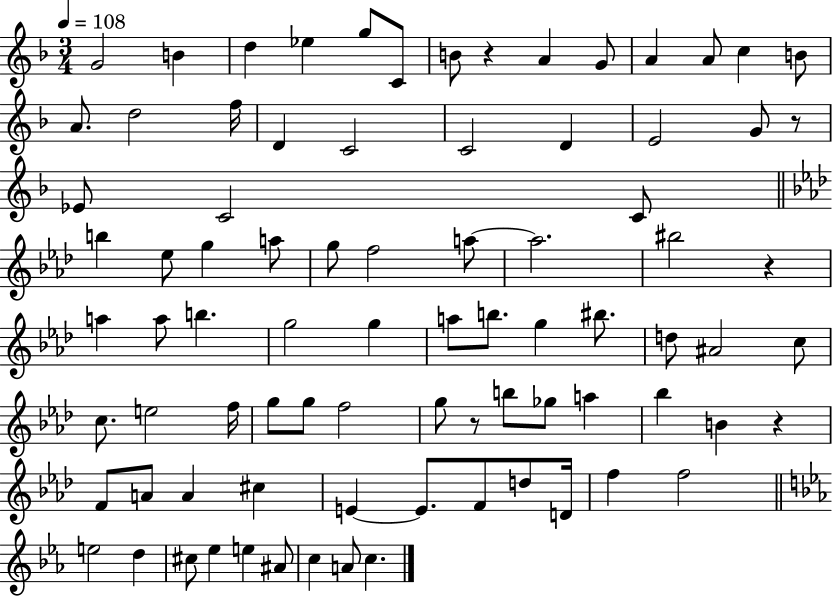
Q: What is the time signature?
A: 3/4